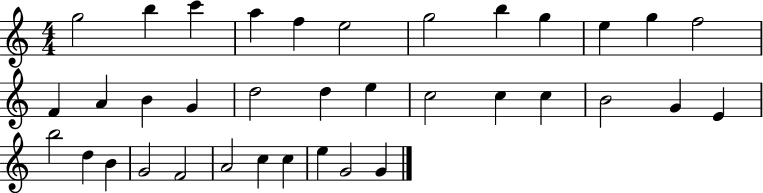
{
  \clef treble
  \numericTimeSignature
  \time 4/4
  \key c \major
  g''2 b''4 c'''4 | a''4 f''4 e''2 | g''2 b''4 g''4 | e''4 g''4 f''2 | \break f'4 a'4 b'4 g'4 | d''2 d''4 e''4 | c''2 c''4 c''4 | b'2 g'4 e'4 | \break b''2 d''4 b'4 | g'2 f'2 | a'2 c''4 c''4 | e''4 g'2 g'4 | \break \bar "|."
}